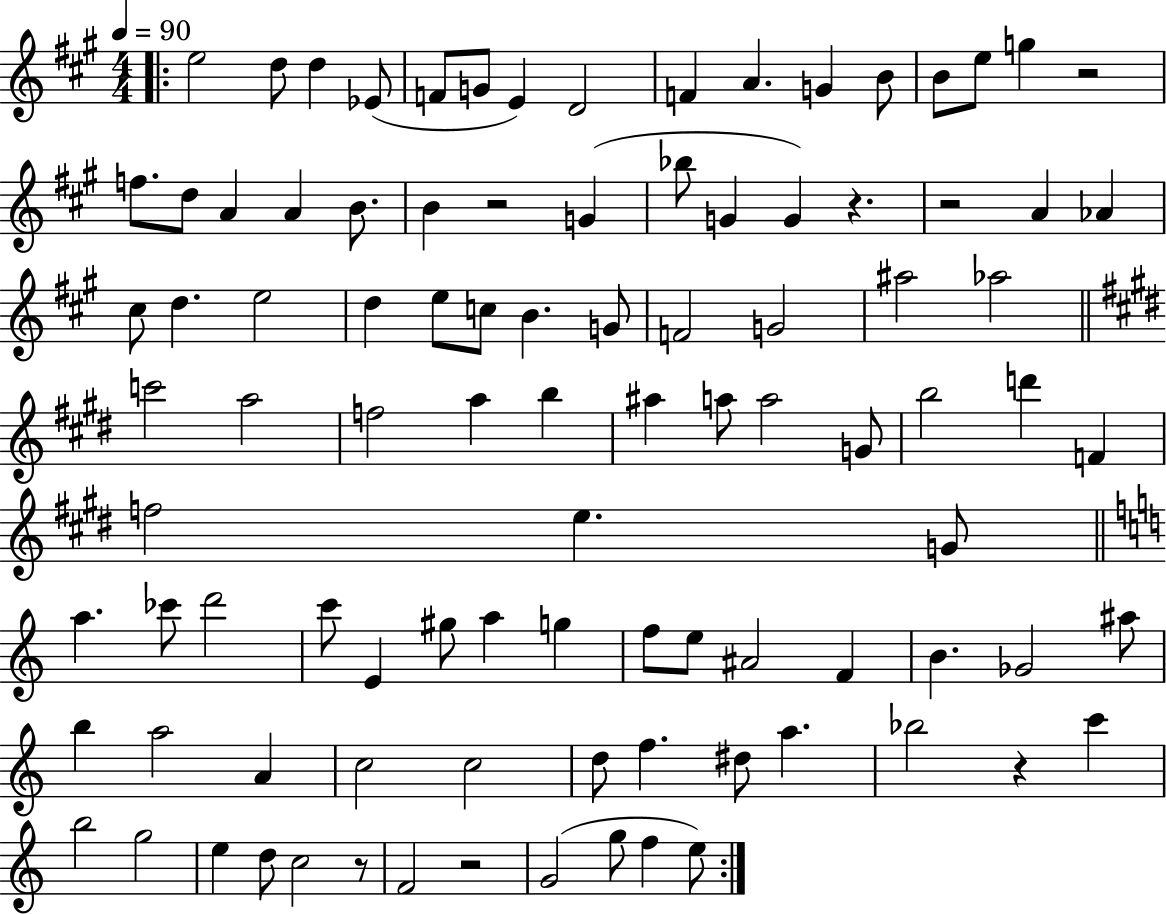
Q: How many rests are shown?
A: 7